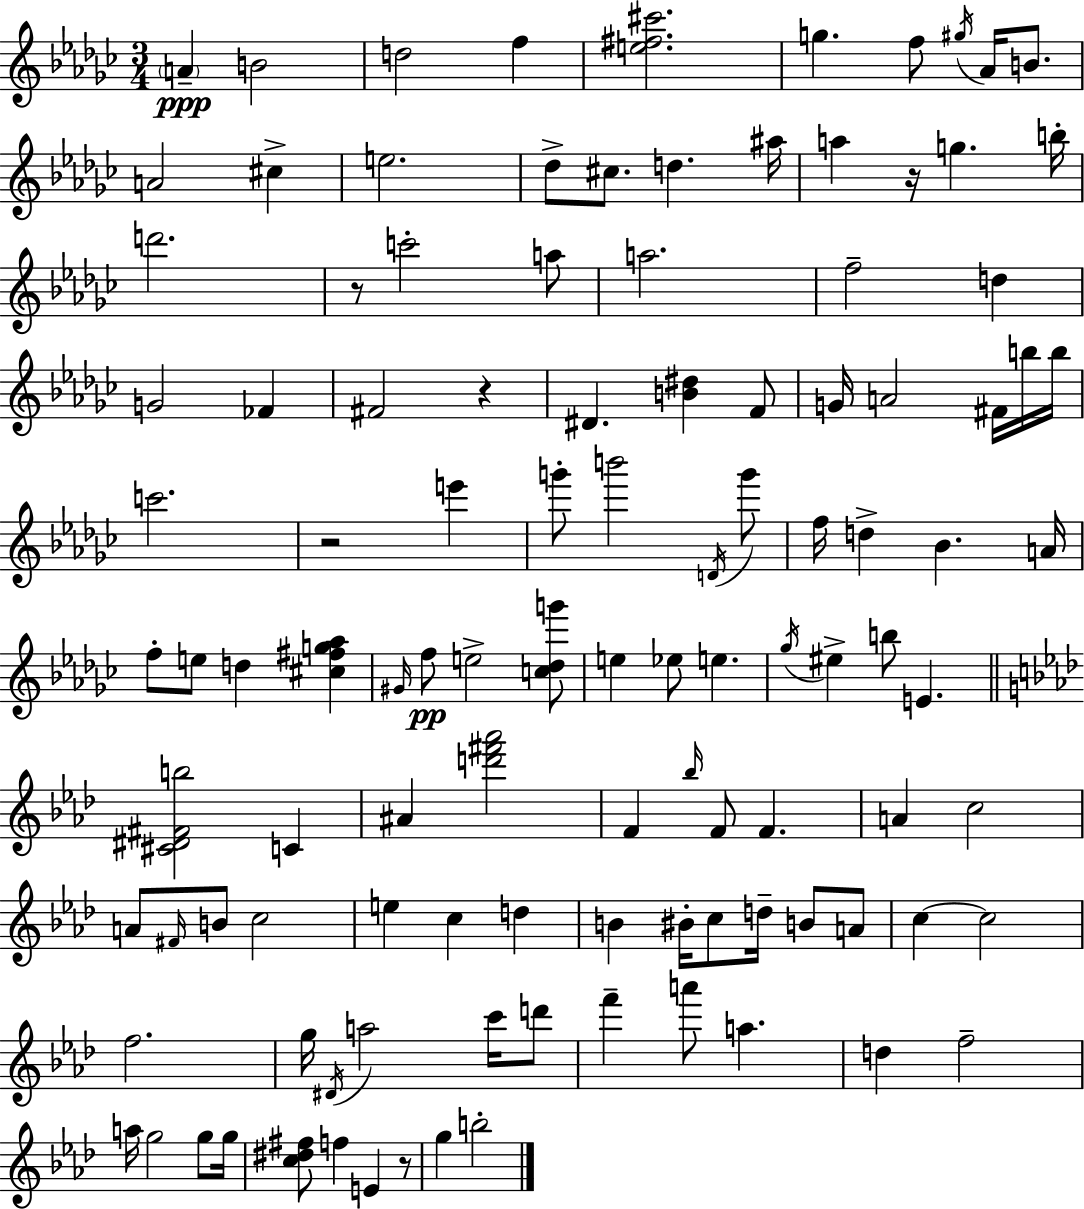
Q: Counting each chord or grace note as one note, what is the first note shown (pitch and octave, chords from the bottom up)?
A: A4